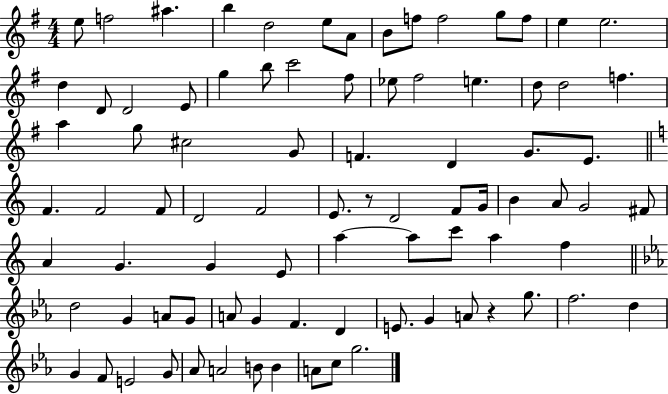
E5/e F5/h A#5/q. B5/q D5/h E5/e A4/e B4/e F5/e F5/h G5/e F5/e E5/q E5/h. D5/q D4/e D4/h E4/e G5/q B5/e C6/h F#5/e Eb5/e F#5/h E5/q. D5/e D5/h F5/q. A5/q G5/e C#5/h G4/e F4/q. D4/q G4/e. E4/e. F4/q. F4/h F4/e D4/h F4/h E4/e. R/e D4/h F4/e G4/s B4/q A4/e G4/h F#4/e A4/q G4/q. G4/q E4/e A5/q A5/e C6/e A5/q F5/q D5/h G4/q A4/e G4/e A4/e G4/q F4/q. D4/q E4/e. G4/q A4/e R/q G5/e. F5/h. D5/q G4/q F4/e E4/h G4/e Ab4/e A4/h B4/e B4/q A4/e C5/e G5/h.